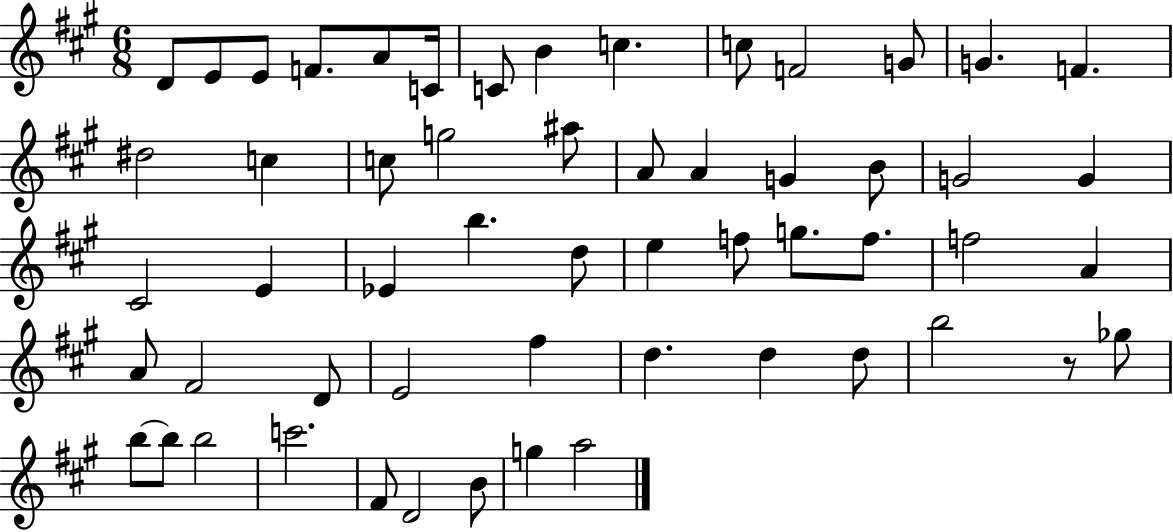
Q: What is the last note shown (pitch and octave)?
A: A5